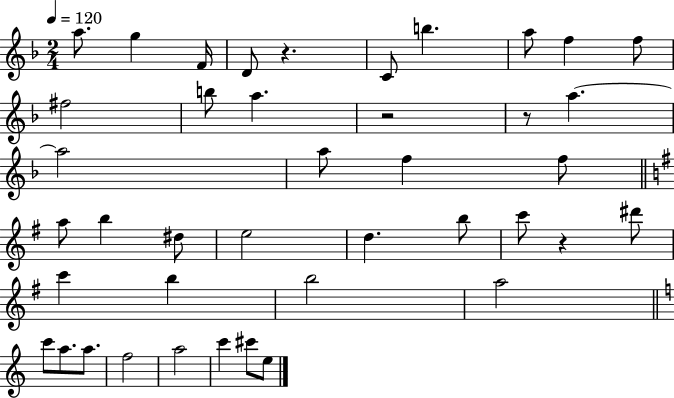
{
  \clef treble
  \numericTimeSignature
  \time 2/4
  \key f \major
  \tempo 4 = 120
  a''8. g''4 f'16 | d'8 r4. | c'8 b''4. | a''8 f''4 f''8 | \break fis''2 | b''8 a''4. | r2 | r8 a''4.~ | \break a''2 | a''8 f''4 f''8 | \bar "||" \break \key e \minor a''8 b''4 dis''8 | e''2 | d''4. b''8 | c'''8 r4 dis'''8 | \break c'''4 b''4 | b''2 | a''2 | \bar "||" \break \key c \major c'''8 a''8. a''8. | f''2 | a''2 | c'''4 cis'''8 e''8 | \break \bar "|."
}